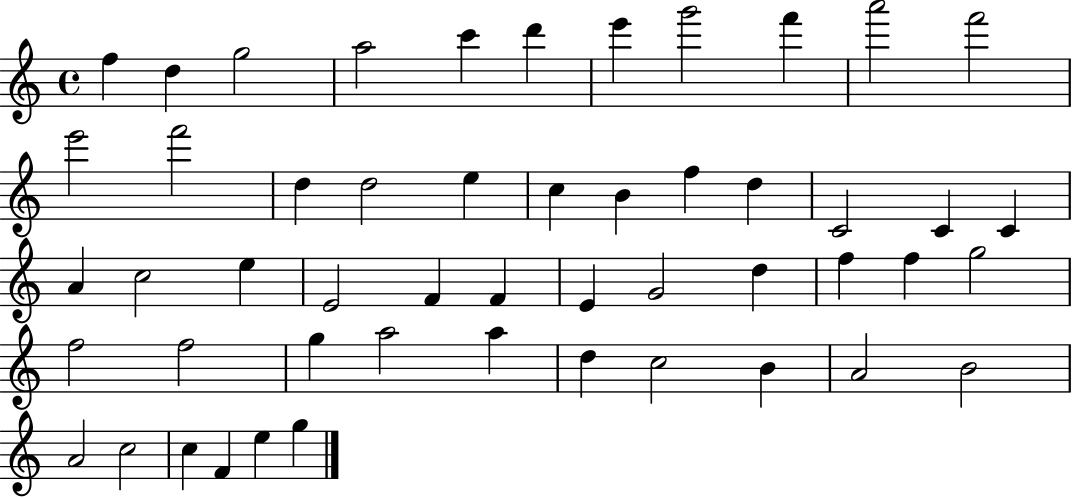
X:1
T:
M:C
L:1/8
K:C
f2 d2 g4 | a4 c'2 d'2 | e'2 g'4 f'2 | a'4 f'4 |
e'4 f'4 | d2 d4 e2 | c2 B2 f2 d2 | C4 C2 C2 |
A2 c4 e2 | E4 F2 F2 | E2 G4 d2 | f2 f2 g4 |
f4 f4 | g2 a4 a2 | d2 c4 B2 | A4 B4 |
A4 c4 | c2 F2 e2 g2 |]